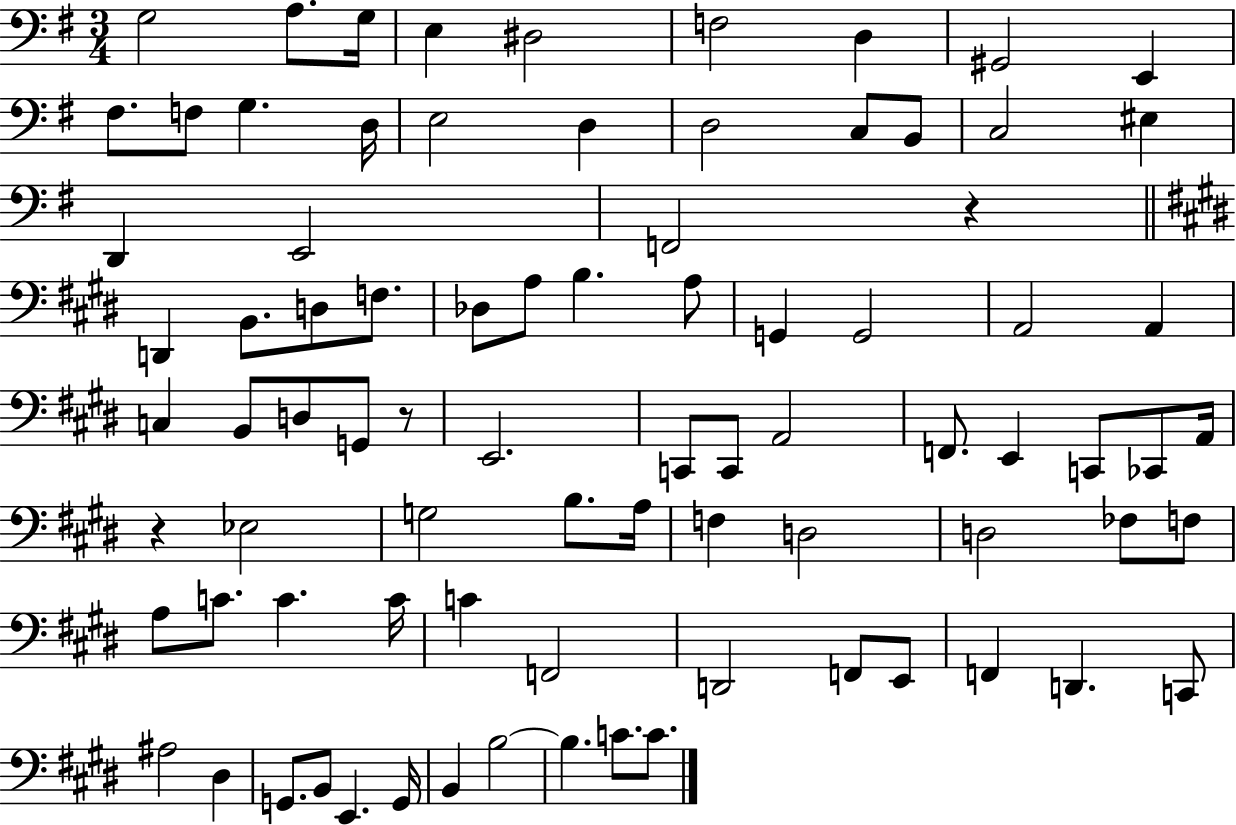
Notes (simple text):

G3/h A3/e. G3/s E3/q D#3/h F3/h D3/q G#2/h E2/q F#3/e. F3/e G3/q. D3/s E3/h D3/q D3/h C3/e B2/e C3/h E#3/q D2/q E2/h F2/h R/q D2/q B2/e. D3/e F3/e. Db3/e A3/e B3/q. A3/e G2/q G2/h A2/h A2/q C3/q B2/e D3/e G2/e R/e E2/h. C2/e C2/e A2/h F2/e. E2/q C2/e Cb2/e A2/s R/q Eb3/h G3/h B3/e. A3/s F3/q D3/h D3/h Fb3/e F3/e A3/e C4/e. C4/q. C4/s C4/q F2/h D2/h F2/e E2/e F2/q D2/q. C2/e A#3/h D#3/q G2/e. B2/e E2/q. G2/s B2/q B3/h B3/q. C4/e. C4/e.